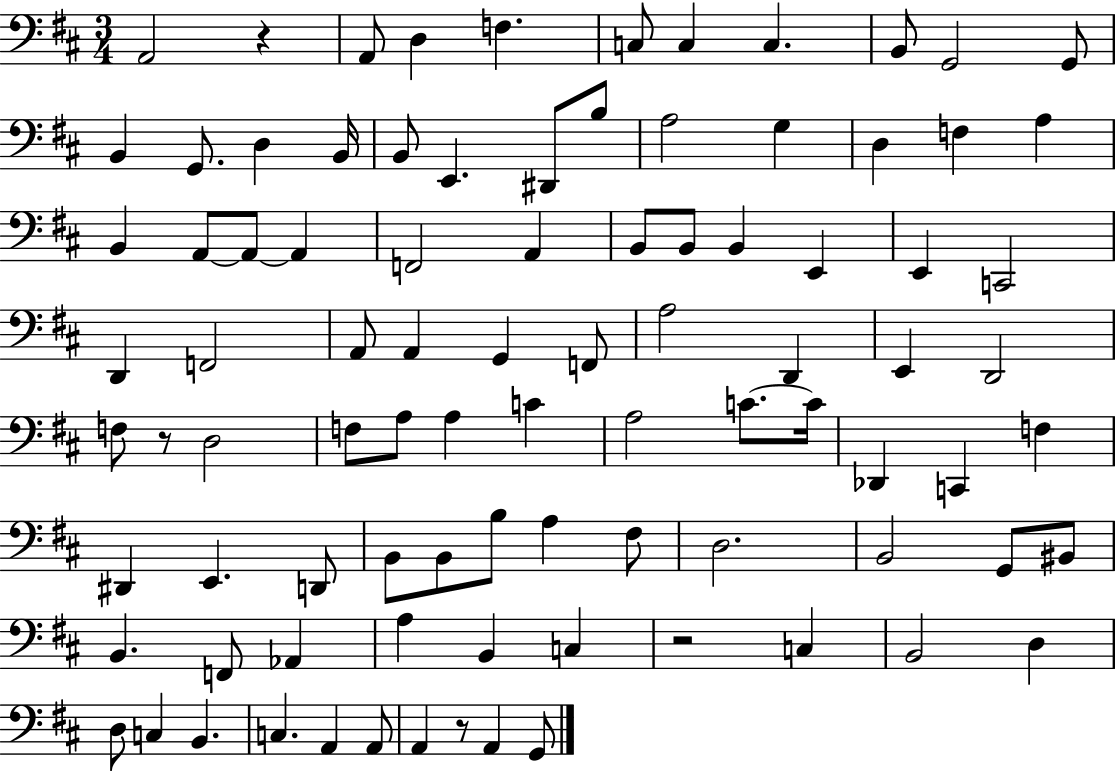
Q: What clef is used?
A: bass